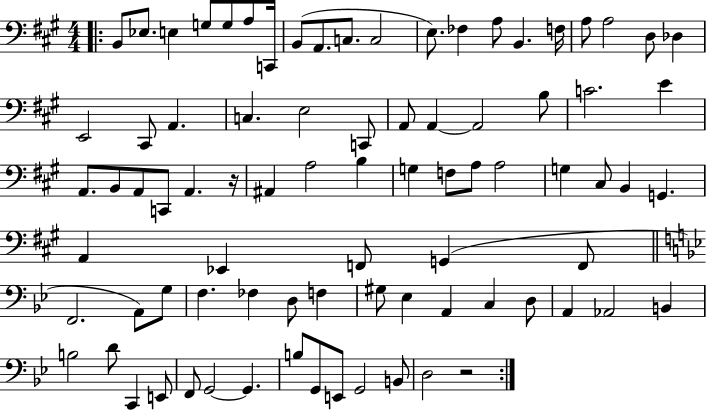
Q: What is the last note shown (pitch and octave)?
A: D3